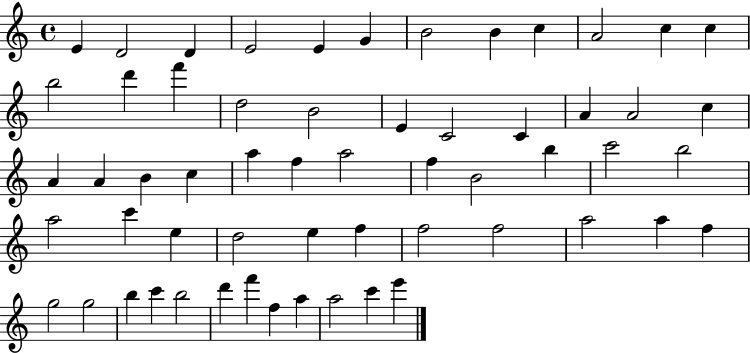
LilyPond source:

{
  \clef treble
  \time 4/4
  \defaultTimeSignature
  \key c \major
  e'4 d'2 d'4 | e'2 e'4 g'4 | b'2 b'4 c''4 | a'2 c''4 c''4 | \break b''2 d'''4 f'''4 | d''2 b'2 | e'4 c'2 c'4 | a'4 a'2 c''4 | \break a'4 a'4 b'4 c''4 | a''4 f''4 a''2 | f''4 b'2 b''4 | c'''2 b''2 | \break a''2 c'''4 e''4 | d''2 e''4 f''4 | f''2 f''2 | a''2 a''4 f''4 | \break g''2 g''2 | b''4 c'''4 b''2 | d'''4 f'''4 f''4 a''4 | a''2 c'''4 e'''4 | \break \bar "|."
}